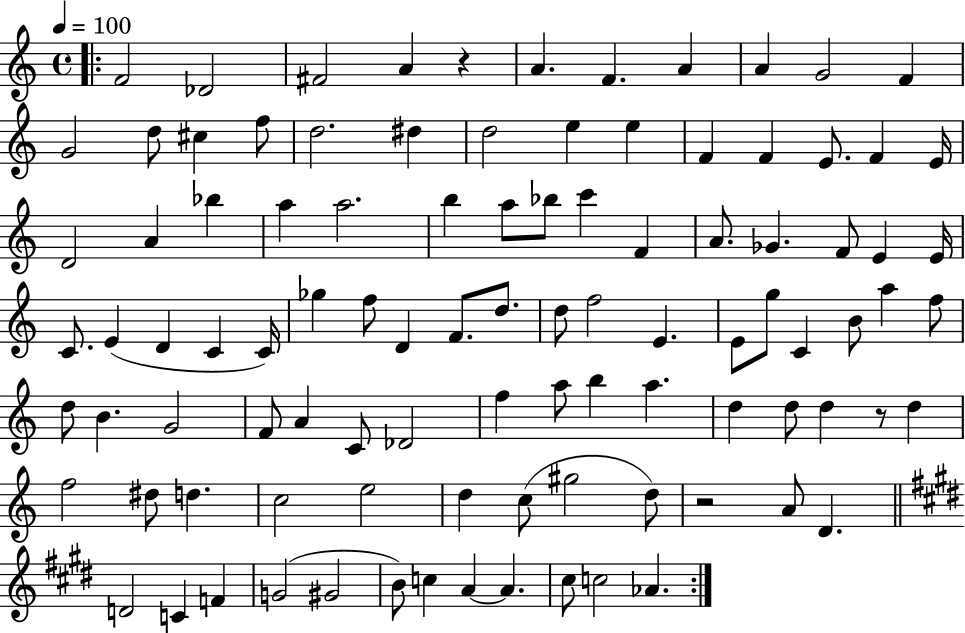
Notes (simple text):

F4/h Db4/h F#4/h A4/q R/q A4/q. F4/q. A4/q A4/q G4/h F4/q G4/h D5/e C#5/q F5/e D5/h. D#5/q D5/h E5/q E5/q F4/q F4/q E4/e. F4/q E4/s D4/h A4/q Bb5/q A5/q A5/h. B5/q A5/e Bb5/e C6/q F4/q A4/e. Gb4/q. F4/e E4/q E4/s C4/e. E4/q D4/q C4/q C4/s Gb5/q F5/e D4/q F4/e. D5/e. D5/e F5/h E4/q. E4/e G5/e C4/q B4/e A5/q F5/e D5/e B4/q. G4/h F4/e A4/q C4/e Db4/h F5/q A5/e B5/q A5/q. D5/q D5/e D5/q R/e D5/q F5/h D#5/e D5/q. C5/h E5/h D5/q C5/e G#5/h D5/e R/h A4/e D4/q. D4/h C4/q F4/q G4/h G#4/h B4/e C5/q A4/q A4/q. C#5/e C5/h Ab4/q.